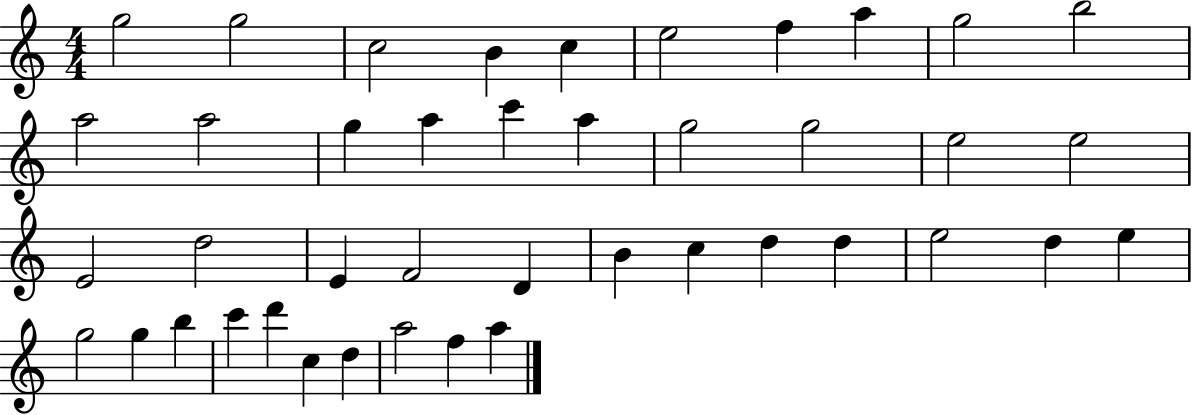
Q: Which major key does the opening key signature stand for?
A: C major